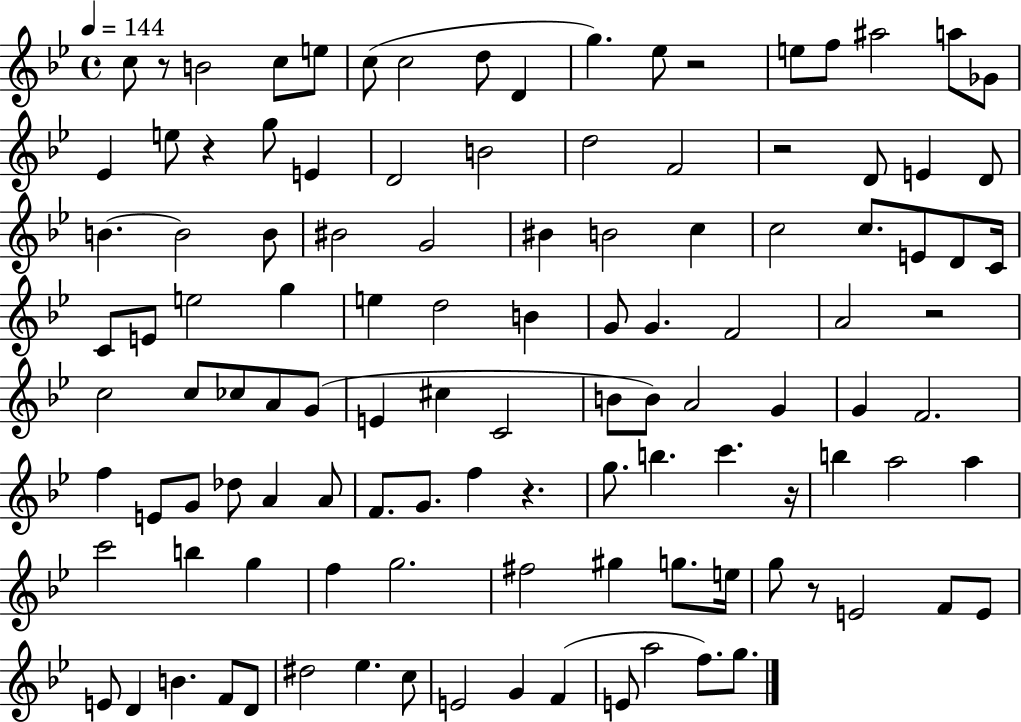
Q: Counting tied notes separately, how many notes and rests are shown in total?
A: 115